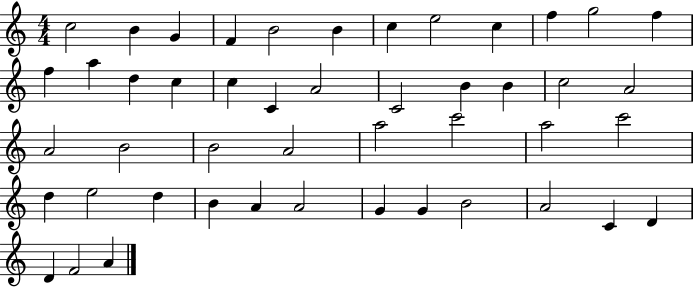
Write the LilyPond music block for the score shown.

{
  \clef treble
  \numericTimeSignature
  \time 4/4
  \key c \major
  c''2 b'4 g'4 | f'4 b'2 b'4 | c''4 e''2 c''4 | f''4 g''2 f''4 | \break f''4 a''4 d''4 c''4 | c''4 c'4 a'2 | c'2 b'4 b'4 | c''2 a'2 | \break a'2 b'2 | b'2 a'2 | a''2 c'''2 | a''2 c'''2 | \break d''4 e''2 d''4 | b'4 a'4 a'2 | g'4 g'4 b'2 | a'2 c'4 d'4 | \break d'4 f'2 a'4 | \bar "|."
}